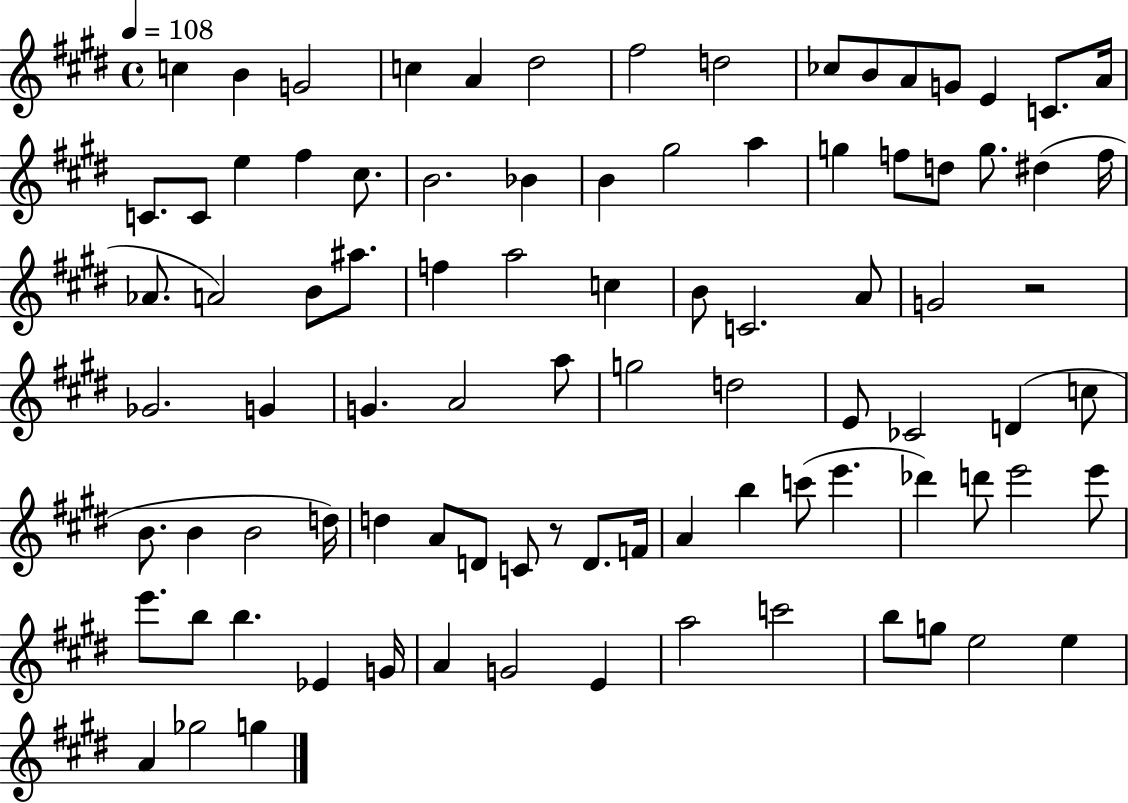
{
  \clef treble
  \time 4/4
  \defaultTimeSignature
  \key e \major
  \tempo 4 = 108
  c''4 b'4 g'2 | c''4 a'4 dis''2 | fis''2 d''2 | ces''8 b'8 a'8 g'8 e'4 c'8. a'16 | \break c'8. c'8 e''4 fis''4 cis''8. | b'2. bes'4 | b'4 gis''2 a''4 | g''4 f''8 d''8 g''8. dis''4( f''16 | \break aes'8. a'2) b'8 ais''8. | f''4 a''2 c''4 | b'8 c'2. a'8 | g'2 r2 | \break ges'2. g'4 | g'4. a'2 a''8 | g''2 d''2 | e'8 ces'2 d'4( c''8 | \break b'8. b'4 b'2 d''16) | d''4 a'8 d'8 c'8 r8 d'8. f'16 | a'4 b''4 c'''8( e'''4. | des'''4) d'''8 e'''2 e'''8 | \break e'''8. b''8 b''4. ees'4 g'16 | a'4 g'2 e'4 | a''2 c'''2 | b''8 g''8 e''2 e''4 | \break a'4 ges''2 g''4 | \bar "|."
}